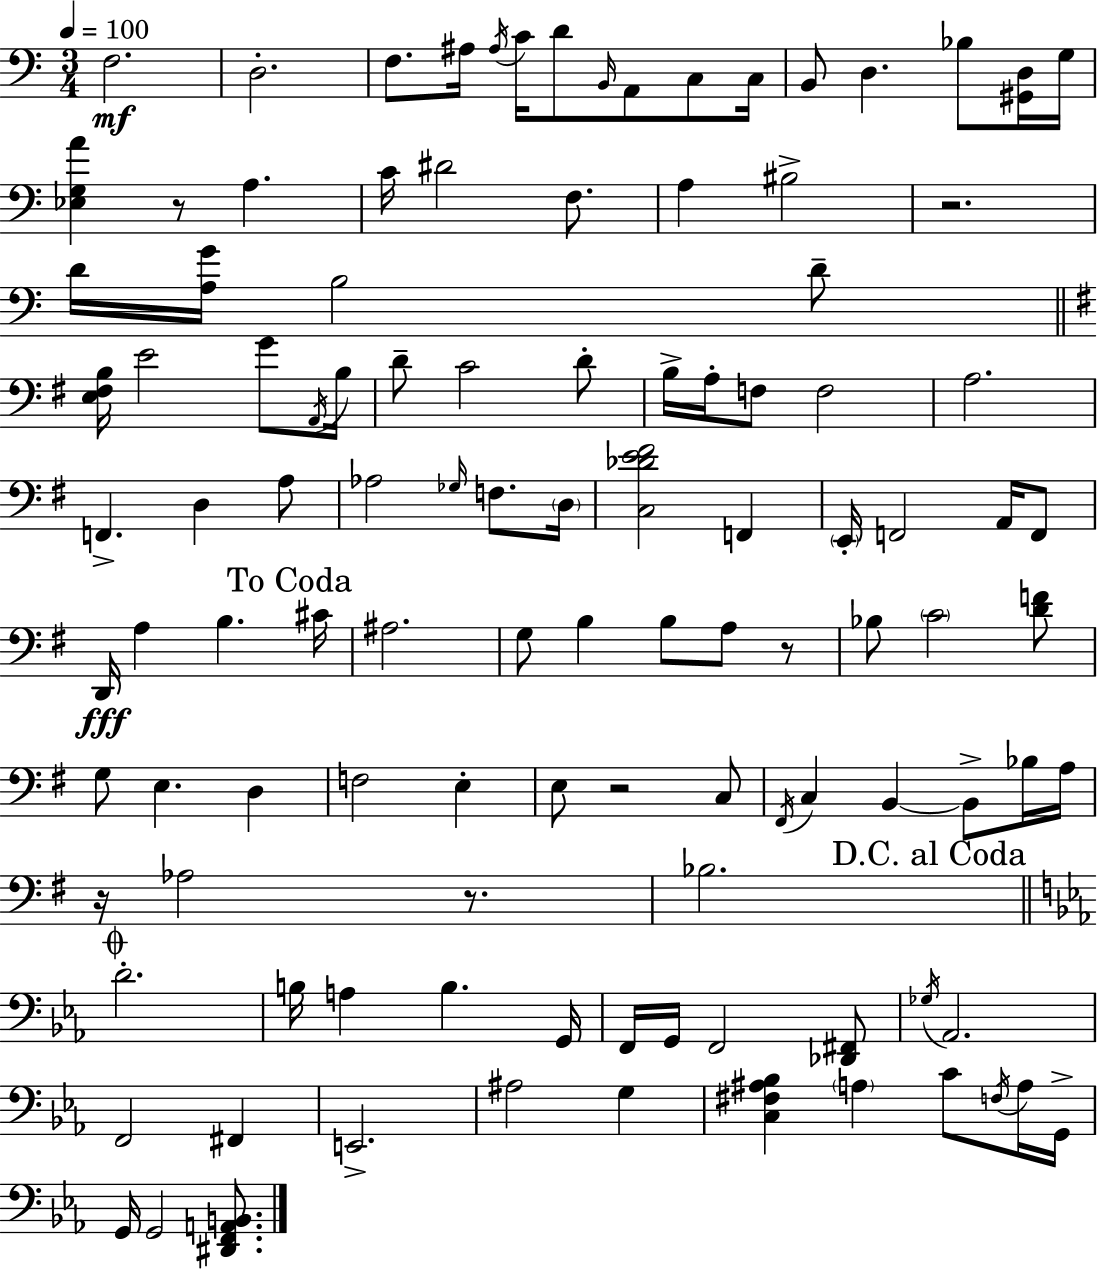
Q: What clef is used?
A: bass